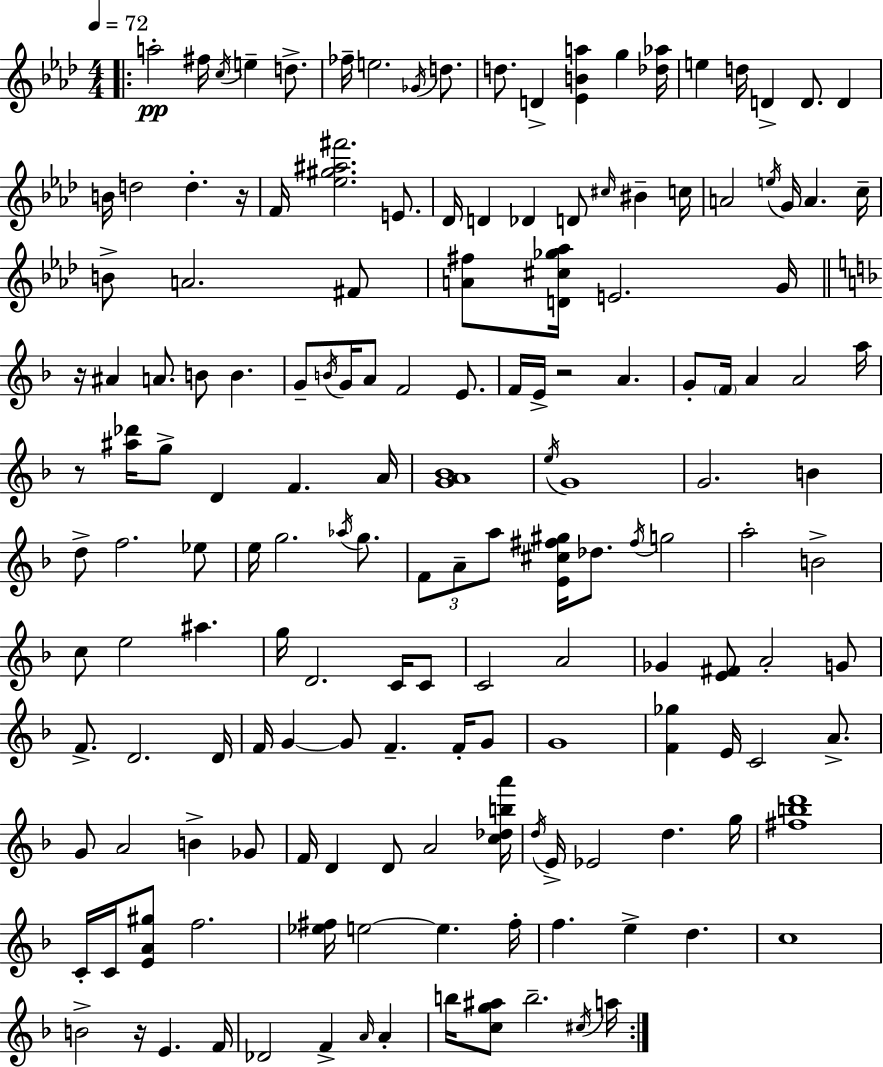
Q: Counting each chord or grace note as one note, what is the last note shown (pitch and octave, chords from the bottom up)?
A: A5